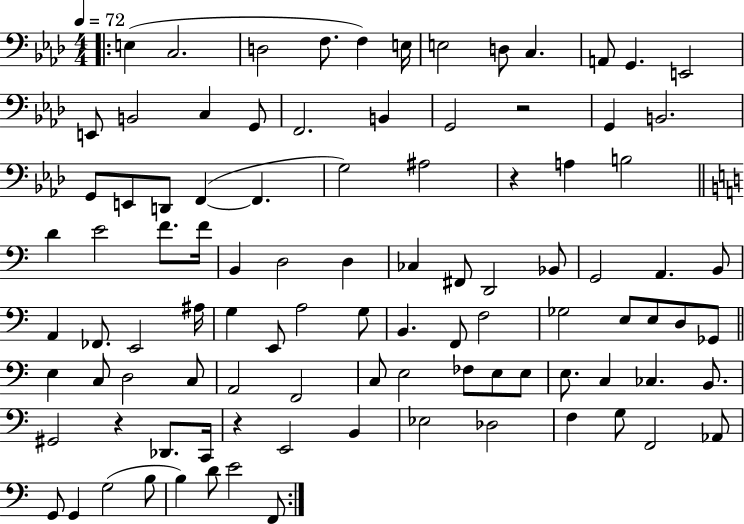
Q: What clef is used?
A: bass